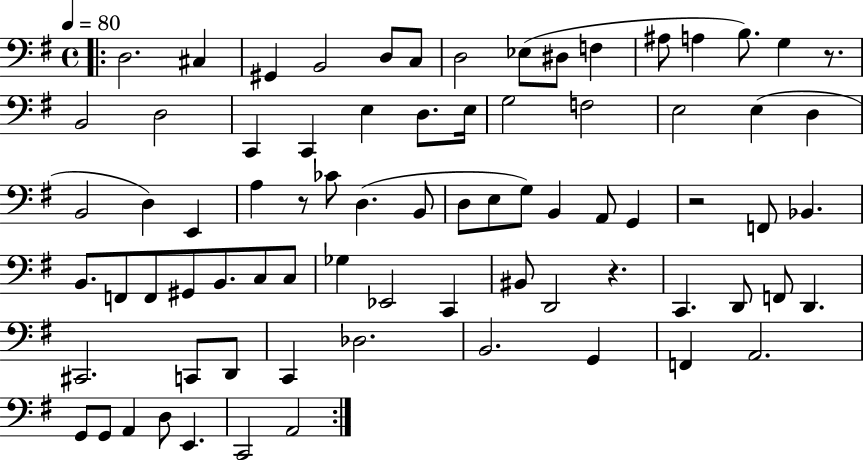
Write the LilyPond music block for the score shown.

{
  \clef bass
  \time 4/4
  \defaultTimeSignature
  \key g \major
  \tempo 4 = 80
  \repeat volta 2 { \bar ".|:" d2. cis4 | gis,4 b,2 d8 c8 | d2 ees8( dis8 f4 | ais8 a4 b8.) g4 r8. | \break b,2 d2 | c,4 c,4 e4 d8. e16 | g2 f2 | e2 e4( d4 | \break b,2 d4) e,4 | a4 r8 ces'8 d4.( b,8 | d8 e8 g8) b,4 a,8 g,4 | r2 f,8 bes,4. | \break b,8. f,8 f,8 gis,8 b,8. c8 c8 | ges4 ees,2 c,4 | bis,8 d,2 r4. | c,4. d,8 f,8 d,4. | \break cis,2. c,8 d,8 | c,4 des2. | b,2. g,4 | f,4 a,2. | \break g,8 g,8 a,4 d8 e,4. | c,2 a,2 | }
}